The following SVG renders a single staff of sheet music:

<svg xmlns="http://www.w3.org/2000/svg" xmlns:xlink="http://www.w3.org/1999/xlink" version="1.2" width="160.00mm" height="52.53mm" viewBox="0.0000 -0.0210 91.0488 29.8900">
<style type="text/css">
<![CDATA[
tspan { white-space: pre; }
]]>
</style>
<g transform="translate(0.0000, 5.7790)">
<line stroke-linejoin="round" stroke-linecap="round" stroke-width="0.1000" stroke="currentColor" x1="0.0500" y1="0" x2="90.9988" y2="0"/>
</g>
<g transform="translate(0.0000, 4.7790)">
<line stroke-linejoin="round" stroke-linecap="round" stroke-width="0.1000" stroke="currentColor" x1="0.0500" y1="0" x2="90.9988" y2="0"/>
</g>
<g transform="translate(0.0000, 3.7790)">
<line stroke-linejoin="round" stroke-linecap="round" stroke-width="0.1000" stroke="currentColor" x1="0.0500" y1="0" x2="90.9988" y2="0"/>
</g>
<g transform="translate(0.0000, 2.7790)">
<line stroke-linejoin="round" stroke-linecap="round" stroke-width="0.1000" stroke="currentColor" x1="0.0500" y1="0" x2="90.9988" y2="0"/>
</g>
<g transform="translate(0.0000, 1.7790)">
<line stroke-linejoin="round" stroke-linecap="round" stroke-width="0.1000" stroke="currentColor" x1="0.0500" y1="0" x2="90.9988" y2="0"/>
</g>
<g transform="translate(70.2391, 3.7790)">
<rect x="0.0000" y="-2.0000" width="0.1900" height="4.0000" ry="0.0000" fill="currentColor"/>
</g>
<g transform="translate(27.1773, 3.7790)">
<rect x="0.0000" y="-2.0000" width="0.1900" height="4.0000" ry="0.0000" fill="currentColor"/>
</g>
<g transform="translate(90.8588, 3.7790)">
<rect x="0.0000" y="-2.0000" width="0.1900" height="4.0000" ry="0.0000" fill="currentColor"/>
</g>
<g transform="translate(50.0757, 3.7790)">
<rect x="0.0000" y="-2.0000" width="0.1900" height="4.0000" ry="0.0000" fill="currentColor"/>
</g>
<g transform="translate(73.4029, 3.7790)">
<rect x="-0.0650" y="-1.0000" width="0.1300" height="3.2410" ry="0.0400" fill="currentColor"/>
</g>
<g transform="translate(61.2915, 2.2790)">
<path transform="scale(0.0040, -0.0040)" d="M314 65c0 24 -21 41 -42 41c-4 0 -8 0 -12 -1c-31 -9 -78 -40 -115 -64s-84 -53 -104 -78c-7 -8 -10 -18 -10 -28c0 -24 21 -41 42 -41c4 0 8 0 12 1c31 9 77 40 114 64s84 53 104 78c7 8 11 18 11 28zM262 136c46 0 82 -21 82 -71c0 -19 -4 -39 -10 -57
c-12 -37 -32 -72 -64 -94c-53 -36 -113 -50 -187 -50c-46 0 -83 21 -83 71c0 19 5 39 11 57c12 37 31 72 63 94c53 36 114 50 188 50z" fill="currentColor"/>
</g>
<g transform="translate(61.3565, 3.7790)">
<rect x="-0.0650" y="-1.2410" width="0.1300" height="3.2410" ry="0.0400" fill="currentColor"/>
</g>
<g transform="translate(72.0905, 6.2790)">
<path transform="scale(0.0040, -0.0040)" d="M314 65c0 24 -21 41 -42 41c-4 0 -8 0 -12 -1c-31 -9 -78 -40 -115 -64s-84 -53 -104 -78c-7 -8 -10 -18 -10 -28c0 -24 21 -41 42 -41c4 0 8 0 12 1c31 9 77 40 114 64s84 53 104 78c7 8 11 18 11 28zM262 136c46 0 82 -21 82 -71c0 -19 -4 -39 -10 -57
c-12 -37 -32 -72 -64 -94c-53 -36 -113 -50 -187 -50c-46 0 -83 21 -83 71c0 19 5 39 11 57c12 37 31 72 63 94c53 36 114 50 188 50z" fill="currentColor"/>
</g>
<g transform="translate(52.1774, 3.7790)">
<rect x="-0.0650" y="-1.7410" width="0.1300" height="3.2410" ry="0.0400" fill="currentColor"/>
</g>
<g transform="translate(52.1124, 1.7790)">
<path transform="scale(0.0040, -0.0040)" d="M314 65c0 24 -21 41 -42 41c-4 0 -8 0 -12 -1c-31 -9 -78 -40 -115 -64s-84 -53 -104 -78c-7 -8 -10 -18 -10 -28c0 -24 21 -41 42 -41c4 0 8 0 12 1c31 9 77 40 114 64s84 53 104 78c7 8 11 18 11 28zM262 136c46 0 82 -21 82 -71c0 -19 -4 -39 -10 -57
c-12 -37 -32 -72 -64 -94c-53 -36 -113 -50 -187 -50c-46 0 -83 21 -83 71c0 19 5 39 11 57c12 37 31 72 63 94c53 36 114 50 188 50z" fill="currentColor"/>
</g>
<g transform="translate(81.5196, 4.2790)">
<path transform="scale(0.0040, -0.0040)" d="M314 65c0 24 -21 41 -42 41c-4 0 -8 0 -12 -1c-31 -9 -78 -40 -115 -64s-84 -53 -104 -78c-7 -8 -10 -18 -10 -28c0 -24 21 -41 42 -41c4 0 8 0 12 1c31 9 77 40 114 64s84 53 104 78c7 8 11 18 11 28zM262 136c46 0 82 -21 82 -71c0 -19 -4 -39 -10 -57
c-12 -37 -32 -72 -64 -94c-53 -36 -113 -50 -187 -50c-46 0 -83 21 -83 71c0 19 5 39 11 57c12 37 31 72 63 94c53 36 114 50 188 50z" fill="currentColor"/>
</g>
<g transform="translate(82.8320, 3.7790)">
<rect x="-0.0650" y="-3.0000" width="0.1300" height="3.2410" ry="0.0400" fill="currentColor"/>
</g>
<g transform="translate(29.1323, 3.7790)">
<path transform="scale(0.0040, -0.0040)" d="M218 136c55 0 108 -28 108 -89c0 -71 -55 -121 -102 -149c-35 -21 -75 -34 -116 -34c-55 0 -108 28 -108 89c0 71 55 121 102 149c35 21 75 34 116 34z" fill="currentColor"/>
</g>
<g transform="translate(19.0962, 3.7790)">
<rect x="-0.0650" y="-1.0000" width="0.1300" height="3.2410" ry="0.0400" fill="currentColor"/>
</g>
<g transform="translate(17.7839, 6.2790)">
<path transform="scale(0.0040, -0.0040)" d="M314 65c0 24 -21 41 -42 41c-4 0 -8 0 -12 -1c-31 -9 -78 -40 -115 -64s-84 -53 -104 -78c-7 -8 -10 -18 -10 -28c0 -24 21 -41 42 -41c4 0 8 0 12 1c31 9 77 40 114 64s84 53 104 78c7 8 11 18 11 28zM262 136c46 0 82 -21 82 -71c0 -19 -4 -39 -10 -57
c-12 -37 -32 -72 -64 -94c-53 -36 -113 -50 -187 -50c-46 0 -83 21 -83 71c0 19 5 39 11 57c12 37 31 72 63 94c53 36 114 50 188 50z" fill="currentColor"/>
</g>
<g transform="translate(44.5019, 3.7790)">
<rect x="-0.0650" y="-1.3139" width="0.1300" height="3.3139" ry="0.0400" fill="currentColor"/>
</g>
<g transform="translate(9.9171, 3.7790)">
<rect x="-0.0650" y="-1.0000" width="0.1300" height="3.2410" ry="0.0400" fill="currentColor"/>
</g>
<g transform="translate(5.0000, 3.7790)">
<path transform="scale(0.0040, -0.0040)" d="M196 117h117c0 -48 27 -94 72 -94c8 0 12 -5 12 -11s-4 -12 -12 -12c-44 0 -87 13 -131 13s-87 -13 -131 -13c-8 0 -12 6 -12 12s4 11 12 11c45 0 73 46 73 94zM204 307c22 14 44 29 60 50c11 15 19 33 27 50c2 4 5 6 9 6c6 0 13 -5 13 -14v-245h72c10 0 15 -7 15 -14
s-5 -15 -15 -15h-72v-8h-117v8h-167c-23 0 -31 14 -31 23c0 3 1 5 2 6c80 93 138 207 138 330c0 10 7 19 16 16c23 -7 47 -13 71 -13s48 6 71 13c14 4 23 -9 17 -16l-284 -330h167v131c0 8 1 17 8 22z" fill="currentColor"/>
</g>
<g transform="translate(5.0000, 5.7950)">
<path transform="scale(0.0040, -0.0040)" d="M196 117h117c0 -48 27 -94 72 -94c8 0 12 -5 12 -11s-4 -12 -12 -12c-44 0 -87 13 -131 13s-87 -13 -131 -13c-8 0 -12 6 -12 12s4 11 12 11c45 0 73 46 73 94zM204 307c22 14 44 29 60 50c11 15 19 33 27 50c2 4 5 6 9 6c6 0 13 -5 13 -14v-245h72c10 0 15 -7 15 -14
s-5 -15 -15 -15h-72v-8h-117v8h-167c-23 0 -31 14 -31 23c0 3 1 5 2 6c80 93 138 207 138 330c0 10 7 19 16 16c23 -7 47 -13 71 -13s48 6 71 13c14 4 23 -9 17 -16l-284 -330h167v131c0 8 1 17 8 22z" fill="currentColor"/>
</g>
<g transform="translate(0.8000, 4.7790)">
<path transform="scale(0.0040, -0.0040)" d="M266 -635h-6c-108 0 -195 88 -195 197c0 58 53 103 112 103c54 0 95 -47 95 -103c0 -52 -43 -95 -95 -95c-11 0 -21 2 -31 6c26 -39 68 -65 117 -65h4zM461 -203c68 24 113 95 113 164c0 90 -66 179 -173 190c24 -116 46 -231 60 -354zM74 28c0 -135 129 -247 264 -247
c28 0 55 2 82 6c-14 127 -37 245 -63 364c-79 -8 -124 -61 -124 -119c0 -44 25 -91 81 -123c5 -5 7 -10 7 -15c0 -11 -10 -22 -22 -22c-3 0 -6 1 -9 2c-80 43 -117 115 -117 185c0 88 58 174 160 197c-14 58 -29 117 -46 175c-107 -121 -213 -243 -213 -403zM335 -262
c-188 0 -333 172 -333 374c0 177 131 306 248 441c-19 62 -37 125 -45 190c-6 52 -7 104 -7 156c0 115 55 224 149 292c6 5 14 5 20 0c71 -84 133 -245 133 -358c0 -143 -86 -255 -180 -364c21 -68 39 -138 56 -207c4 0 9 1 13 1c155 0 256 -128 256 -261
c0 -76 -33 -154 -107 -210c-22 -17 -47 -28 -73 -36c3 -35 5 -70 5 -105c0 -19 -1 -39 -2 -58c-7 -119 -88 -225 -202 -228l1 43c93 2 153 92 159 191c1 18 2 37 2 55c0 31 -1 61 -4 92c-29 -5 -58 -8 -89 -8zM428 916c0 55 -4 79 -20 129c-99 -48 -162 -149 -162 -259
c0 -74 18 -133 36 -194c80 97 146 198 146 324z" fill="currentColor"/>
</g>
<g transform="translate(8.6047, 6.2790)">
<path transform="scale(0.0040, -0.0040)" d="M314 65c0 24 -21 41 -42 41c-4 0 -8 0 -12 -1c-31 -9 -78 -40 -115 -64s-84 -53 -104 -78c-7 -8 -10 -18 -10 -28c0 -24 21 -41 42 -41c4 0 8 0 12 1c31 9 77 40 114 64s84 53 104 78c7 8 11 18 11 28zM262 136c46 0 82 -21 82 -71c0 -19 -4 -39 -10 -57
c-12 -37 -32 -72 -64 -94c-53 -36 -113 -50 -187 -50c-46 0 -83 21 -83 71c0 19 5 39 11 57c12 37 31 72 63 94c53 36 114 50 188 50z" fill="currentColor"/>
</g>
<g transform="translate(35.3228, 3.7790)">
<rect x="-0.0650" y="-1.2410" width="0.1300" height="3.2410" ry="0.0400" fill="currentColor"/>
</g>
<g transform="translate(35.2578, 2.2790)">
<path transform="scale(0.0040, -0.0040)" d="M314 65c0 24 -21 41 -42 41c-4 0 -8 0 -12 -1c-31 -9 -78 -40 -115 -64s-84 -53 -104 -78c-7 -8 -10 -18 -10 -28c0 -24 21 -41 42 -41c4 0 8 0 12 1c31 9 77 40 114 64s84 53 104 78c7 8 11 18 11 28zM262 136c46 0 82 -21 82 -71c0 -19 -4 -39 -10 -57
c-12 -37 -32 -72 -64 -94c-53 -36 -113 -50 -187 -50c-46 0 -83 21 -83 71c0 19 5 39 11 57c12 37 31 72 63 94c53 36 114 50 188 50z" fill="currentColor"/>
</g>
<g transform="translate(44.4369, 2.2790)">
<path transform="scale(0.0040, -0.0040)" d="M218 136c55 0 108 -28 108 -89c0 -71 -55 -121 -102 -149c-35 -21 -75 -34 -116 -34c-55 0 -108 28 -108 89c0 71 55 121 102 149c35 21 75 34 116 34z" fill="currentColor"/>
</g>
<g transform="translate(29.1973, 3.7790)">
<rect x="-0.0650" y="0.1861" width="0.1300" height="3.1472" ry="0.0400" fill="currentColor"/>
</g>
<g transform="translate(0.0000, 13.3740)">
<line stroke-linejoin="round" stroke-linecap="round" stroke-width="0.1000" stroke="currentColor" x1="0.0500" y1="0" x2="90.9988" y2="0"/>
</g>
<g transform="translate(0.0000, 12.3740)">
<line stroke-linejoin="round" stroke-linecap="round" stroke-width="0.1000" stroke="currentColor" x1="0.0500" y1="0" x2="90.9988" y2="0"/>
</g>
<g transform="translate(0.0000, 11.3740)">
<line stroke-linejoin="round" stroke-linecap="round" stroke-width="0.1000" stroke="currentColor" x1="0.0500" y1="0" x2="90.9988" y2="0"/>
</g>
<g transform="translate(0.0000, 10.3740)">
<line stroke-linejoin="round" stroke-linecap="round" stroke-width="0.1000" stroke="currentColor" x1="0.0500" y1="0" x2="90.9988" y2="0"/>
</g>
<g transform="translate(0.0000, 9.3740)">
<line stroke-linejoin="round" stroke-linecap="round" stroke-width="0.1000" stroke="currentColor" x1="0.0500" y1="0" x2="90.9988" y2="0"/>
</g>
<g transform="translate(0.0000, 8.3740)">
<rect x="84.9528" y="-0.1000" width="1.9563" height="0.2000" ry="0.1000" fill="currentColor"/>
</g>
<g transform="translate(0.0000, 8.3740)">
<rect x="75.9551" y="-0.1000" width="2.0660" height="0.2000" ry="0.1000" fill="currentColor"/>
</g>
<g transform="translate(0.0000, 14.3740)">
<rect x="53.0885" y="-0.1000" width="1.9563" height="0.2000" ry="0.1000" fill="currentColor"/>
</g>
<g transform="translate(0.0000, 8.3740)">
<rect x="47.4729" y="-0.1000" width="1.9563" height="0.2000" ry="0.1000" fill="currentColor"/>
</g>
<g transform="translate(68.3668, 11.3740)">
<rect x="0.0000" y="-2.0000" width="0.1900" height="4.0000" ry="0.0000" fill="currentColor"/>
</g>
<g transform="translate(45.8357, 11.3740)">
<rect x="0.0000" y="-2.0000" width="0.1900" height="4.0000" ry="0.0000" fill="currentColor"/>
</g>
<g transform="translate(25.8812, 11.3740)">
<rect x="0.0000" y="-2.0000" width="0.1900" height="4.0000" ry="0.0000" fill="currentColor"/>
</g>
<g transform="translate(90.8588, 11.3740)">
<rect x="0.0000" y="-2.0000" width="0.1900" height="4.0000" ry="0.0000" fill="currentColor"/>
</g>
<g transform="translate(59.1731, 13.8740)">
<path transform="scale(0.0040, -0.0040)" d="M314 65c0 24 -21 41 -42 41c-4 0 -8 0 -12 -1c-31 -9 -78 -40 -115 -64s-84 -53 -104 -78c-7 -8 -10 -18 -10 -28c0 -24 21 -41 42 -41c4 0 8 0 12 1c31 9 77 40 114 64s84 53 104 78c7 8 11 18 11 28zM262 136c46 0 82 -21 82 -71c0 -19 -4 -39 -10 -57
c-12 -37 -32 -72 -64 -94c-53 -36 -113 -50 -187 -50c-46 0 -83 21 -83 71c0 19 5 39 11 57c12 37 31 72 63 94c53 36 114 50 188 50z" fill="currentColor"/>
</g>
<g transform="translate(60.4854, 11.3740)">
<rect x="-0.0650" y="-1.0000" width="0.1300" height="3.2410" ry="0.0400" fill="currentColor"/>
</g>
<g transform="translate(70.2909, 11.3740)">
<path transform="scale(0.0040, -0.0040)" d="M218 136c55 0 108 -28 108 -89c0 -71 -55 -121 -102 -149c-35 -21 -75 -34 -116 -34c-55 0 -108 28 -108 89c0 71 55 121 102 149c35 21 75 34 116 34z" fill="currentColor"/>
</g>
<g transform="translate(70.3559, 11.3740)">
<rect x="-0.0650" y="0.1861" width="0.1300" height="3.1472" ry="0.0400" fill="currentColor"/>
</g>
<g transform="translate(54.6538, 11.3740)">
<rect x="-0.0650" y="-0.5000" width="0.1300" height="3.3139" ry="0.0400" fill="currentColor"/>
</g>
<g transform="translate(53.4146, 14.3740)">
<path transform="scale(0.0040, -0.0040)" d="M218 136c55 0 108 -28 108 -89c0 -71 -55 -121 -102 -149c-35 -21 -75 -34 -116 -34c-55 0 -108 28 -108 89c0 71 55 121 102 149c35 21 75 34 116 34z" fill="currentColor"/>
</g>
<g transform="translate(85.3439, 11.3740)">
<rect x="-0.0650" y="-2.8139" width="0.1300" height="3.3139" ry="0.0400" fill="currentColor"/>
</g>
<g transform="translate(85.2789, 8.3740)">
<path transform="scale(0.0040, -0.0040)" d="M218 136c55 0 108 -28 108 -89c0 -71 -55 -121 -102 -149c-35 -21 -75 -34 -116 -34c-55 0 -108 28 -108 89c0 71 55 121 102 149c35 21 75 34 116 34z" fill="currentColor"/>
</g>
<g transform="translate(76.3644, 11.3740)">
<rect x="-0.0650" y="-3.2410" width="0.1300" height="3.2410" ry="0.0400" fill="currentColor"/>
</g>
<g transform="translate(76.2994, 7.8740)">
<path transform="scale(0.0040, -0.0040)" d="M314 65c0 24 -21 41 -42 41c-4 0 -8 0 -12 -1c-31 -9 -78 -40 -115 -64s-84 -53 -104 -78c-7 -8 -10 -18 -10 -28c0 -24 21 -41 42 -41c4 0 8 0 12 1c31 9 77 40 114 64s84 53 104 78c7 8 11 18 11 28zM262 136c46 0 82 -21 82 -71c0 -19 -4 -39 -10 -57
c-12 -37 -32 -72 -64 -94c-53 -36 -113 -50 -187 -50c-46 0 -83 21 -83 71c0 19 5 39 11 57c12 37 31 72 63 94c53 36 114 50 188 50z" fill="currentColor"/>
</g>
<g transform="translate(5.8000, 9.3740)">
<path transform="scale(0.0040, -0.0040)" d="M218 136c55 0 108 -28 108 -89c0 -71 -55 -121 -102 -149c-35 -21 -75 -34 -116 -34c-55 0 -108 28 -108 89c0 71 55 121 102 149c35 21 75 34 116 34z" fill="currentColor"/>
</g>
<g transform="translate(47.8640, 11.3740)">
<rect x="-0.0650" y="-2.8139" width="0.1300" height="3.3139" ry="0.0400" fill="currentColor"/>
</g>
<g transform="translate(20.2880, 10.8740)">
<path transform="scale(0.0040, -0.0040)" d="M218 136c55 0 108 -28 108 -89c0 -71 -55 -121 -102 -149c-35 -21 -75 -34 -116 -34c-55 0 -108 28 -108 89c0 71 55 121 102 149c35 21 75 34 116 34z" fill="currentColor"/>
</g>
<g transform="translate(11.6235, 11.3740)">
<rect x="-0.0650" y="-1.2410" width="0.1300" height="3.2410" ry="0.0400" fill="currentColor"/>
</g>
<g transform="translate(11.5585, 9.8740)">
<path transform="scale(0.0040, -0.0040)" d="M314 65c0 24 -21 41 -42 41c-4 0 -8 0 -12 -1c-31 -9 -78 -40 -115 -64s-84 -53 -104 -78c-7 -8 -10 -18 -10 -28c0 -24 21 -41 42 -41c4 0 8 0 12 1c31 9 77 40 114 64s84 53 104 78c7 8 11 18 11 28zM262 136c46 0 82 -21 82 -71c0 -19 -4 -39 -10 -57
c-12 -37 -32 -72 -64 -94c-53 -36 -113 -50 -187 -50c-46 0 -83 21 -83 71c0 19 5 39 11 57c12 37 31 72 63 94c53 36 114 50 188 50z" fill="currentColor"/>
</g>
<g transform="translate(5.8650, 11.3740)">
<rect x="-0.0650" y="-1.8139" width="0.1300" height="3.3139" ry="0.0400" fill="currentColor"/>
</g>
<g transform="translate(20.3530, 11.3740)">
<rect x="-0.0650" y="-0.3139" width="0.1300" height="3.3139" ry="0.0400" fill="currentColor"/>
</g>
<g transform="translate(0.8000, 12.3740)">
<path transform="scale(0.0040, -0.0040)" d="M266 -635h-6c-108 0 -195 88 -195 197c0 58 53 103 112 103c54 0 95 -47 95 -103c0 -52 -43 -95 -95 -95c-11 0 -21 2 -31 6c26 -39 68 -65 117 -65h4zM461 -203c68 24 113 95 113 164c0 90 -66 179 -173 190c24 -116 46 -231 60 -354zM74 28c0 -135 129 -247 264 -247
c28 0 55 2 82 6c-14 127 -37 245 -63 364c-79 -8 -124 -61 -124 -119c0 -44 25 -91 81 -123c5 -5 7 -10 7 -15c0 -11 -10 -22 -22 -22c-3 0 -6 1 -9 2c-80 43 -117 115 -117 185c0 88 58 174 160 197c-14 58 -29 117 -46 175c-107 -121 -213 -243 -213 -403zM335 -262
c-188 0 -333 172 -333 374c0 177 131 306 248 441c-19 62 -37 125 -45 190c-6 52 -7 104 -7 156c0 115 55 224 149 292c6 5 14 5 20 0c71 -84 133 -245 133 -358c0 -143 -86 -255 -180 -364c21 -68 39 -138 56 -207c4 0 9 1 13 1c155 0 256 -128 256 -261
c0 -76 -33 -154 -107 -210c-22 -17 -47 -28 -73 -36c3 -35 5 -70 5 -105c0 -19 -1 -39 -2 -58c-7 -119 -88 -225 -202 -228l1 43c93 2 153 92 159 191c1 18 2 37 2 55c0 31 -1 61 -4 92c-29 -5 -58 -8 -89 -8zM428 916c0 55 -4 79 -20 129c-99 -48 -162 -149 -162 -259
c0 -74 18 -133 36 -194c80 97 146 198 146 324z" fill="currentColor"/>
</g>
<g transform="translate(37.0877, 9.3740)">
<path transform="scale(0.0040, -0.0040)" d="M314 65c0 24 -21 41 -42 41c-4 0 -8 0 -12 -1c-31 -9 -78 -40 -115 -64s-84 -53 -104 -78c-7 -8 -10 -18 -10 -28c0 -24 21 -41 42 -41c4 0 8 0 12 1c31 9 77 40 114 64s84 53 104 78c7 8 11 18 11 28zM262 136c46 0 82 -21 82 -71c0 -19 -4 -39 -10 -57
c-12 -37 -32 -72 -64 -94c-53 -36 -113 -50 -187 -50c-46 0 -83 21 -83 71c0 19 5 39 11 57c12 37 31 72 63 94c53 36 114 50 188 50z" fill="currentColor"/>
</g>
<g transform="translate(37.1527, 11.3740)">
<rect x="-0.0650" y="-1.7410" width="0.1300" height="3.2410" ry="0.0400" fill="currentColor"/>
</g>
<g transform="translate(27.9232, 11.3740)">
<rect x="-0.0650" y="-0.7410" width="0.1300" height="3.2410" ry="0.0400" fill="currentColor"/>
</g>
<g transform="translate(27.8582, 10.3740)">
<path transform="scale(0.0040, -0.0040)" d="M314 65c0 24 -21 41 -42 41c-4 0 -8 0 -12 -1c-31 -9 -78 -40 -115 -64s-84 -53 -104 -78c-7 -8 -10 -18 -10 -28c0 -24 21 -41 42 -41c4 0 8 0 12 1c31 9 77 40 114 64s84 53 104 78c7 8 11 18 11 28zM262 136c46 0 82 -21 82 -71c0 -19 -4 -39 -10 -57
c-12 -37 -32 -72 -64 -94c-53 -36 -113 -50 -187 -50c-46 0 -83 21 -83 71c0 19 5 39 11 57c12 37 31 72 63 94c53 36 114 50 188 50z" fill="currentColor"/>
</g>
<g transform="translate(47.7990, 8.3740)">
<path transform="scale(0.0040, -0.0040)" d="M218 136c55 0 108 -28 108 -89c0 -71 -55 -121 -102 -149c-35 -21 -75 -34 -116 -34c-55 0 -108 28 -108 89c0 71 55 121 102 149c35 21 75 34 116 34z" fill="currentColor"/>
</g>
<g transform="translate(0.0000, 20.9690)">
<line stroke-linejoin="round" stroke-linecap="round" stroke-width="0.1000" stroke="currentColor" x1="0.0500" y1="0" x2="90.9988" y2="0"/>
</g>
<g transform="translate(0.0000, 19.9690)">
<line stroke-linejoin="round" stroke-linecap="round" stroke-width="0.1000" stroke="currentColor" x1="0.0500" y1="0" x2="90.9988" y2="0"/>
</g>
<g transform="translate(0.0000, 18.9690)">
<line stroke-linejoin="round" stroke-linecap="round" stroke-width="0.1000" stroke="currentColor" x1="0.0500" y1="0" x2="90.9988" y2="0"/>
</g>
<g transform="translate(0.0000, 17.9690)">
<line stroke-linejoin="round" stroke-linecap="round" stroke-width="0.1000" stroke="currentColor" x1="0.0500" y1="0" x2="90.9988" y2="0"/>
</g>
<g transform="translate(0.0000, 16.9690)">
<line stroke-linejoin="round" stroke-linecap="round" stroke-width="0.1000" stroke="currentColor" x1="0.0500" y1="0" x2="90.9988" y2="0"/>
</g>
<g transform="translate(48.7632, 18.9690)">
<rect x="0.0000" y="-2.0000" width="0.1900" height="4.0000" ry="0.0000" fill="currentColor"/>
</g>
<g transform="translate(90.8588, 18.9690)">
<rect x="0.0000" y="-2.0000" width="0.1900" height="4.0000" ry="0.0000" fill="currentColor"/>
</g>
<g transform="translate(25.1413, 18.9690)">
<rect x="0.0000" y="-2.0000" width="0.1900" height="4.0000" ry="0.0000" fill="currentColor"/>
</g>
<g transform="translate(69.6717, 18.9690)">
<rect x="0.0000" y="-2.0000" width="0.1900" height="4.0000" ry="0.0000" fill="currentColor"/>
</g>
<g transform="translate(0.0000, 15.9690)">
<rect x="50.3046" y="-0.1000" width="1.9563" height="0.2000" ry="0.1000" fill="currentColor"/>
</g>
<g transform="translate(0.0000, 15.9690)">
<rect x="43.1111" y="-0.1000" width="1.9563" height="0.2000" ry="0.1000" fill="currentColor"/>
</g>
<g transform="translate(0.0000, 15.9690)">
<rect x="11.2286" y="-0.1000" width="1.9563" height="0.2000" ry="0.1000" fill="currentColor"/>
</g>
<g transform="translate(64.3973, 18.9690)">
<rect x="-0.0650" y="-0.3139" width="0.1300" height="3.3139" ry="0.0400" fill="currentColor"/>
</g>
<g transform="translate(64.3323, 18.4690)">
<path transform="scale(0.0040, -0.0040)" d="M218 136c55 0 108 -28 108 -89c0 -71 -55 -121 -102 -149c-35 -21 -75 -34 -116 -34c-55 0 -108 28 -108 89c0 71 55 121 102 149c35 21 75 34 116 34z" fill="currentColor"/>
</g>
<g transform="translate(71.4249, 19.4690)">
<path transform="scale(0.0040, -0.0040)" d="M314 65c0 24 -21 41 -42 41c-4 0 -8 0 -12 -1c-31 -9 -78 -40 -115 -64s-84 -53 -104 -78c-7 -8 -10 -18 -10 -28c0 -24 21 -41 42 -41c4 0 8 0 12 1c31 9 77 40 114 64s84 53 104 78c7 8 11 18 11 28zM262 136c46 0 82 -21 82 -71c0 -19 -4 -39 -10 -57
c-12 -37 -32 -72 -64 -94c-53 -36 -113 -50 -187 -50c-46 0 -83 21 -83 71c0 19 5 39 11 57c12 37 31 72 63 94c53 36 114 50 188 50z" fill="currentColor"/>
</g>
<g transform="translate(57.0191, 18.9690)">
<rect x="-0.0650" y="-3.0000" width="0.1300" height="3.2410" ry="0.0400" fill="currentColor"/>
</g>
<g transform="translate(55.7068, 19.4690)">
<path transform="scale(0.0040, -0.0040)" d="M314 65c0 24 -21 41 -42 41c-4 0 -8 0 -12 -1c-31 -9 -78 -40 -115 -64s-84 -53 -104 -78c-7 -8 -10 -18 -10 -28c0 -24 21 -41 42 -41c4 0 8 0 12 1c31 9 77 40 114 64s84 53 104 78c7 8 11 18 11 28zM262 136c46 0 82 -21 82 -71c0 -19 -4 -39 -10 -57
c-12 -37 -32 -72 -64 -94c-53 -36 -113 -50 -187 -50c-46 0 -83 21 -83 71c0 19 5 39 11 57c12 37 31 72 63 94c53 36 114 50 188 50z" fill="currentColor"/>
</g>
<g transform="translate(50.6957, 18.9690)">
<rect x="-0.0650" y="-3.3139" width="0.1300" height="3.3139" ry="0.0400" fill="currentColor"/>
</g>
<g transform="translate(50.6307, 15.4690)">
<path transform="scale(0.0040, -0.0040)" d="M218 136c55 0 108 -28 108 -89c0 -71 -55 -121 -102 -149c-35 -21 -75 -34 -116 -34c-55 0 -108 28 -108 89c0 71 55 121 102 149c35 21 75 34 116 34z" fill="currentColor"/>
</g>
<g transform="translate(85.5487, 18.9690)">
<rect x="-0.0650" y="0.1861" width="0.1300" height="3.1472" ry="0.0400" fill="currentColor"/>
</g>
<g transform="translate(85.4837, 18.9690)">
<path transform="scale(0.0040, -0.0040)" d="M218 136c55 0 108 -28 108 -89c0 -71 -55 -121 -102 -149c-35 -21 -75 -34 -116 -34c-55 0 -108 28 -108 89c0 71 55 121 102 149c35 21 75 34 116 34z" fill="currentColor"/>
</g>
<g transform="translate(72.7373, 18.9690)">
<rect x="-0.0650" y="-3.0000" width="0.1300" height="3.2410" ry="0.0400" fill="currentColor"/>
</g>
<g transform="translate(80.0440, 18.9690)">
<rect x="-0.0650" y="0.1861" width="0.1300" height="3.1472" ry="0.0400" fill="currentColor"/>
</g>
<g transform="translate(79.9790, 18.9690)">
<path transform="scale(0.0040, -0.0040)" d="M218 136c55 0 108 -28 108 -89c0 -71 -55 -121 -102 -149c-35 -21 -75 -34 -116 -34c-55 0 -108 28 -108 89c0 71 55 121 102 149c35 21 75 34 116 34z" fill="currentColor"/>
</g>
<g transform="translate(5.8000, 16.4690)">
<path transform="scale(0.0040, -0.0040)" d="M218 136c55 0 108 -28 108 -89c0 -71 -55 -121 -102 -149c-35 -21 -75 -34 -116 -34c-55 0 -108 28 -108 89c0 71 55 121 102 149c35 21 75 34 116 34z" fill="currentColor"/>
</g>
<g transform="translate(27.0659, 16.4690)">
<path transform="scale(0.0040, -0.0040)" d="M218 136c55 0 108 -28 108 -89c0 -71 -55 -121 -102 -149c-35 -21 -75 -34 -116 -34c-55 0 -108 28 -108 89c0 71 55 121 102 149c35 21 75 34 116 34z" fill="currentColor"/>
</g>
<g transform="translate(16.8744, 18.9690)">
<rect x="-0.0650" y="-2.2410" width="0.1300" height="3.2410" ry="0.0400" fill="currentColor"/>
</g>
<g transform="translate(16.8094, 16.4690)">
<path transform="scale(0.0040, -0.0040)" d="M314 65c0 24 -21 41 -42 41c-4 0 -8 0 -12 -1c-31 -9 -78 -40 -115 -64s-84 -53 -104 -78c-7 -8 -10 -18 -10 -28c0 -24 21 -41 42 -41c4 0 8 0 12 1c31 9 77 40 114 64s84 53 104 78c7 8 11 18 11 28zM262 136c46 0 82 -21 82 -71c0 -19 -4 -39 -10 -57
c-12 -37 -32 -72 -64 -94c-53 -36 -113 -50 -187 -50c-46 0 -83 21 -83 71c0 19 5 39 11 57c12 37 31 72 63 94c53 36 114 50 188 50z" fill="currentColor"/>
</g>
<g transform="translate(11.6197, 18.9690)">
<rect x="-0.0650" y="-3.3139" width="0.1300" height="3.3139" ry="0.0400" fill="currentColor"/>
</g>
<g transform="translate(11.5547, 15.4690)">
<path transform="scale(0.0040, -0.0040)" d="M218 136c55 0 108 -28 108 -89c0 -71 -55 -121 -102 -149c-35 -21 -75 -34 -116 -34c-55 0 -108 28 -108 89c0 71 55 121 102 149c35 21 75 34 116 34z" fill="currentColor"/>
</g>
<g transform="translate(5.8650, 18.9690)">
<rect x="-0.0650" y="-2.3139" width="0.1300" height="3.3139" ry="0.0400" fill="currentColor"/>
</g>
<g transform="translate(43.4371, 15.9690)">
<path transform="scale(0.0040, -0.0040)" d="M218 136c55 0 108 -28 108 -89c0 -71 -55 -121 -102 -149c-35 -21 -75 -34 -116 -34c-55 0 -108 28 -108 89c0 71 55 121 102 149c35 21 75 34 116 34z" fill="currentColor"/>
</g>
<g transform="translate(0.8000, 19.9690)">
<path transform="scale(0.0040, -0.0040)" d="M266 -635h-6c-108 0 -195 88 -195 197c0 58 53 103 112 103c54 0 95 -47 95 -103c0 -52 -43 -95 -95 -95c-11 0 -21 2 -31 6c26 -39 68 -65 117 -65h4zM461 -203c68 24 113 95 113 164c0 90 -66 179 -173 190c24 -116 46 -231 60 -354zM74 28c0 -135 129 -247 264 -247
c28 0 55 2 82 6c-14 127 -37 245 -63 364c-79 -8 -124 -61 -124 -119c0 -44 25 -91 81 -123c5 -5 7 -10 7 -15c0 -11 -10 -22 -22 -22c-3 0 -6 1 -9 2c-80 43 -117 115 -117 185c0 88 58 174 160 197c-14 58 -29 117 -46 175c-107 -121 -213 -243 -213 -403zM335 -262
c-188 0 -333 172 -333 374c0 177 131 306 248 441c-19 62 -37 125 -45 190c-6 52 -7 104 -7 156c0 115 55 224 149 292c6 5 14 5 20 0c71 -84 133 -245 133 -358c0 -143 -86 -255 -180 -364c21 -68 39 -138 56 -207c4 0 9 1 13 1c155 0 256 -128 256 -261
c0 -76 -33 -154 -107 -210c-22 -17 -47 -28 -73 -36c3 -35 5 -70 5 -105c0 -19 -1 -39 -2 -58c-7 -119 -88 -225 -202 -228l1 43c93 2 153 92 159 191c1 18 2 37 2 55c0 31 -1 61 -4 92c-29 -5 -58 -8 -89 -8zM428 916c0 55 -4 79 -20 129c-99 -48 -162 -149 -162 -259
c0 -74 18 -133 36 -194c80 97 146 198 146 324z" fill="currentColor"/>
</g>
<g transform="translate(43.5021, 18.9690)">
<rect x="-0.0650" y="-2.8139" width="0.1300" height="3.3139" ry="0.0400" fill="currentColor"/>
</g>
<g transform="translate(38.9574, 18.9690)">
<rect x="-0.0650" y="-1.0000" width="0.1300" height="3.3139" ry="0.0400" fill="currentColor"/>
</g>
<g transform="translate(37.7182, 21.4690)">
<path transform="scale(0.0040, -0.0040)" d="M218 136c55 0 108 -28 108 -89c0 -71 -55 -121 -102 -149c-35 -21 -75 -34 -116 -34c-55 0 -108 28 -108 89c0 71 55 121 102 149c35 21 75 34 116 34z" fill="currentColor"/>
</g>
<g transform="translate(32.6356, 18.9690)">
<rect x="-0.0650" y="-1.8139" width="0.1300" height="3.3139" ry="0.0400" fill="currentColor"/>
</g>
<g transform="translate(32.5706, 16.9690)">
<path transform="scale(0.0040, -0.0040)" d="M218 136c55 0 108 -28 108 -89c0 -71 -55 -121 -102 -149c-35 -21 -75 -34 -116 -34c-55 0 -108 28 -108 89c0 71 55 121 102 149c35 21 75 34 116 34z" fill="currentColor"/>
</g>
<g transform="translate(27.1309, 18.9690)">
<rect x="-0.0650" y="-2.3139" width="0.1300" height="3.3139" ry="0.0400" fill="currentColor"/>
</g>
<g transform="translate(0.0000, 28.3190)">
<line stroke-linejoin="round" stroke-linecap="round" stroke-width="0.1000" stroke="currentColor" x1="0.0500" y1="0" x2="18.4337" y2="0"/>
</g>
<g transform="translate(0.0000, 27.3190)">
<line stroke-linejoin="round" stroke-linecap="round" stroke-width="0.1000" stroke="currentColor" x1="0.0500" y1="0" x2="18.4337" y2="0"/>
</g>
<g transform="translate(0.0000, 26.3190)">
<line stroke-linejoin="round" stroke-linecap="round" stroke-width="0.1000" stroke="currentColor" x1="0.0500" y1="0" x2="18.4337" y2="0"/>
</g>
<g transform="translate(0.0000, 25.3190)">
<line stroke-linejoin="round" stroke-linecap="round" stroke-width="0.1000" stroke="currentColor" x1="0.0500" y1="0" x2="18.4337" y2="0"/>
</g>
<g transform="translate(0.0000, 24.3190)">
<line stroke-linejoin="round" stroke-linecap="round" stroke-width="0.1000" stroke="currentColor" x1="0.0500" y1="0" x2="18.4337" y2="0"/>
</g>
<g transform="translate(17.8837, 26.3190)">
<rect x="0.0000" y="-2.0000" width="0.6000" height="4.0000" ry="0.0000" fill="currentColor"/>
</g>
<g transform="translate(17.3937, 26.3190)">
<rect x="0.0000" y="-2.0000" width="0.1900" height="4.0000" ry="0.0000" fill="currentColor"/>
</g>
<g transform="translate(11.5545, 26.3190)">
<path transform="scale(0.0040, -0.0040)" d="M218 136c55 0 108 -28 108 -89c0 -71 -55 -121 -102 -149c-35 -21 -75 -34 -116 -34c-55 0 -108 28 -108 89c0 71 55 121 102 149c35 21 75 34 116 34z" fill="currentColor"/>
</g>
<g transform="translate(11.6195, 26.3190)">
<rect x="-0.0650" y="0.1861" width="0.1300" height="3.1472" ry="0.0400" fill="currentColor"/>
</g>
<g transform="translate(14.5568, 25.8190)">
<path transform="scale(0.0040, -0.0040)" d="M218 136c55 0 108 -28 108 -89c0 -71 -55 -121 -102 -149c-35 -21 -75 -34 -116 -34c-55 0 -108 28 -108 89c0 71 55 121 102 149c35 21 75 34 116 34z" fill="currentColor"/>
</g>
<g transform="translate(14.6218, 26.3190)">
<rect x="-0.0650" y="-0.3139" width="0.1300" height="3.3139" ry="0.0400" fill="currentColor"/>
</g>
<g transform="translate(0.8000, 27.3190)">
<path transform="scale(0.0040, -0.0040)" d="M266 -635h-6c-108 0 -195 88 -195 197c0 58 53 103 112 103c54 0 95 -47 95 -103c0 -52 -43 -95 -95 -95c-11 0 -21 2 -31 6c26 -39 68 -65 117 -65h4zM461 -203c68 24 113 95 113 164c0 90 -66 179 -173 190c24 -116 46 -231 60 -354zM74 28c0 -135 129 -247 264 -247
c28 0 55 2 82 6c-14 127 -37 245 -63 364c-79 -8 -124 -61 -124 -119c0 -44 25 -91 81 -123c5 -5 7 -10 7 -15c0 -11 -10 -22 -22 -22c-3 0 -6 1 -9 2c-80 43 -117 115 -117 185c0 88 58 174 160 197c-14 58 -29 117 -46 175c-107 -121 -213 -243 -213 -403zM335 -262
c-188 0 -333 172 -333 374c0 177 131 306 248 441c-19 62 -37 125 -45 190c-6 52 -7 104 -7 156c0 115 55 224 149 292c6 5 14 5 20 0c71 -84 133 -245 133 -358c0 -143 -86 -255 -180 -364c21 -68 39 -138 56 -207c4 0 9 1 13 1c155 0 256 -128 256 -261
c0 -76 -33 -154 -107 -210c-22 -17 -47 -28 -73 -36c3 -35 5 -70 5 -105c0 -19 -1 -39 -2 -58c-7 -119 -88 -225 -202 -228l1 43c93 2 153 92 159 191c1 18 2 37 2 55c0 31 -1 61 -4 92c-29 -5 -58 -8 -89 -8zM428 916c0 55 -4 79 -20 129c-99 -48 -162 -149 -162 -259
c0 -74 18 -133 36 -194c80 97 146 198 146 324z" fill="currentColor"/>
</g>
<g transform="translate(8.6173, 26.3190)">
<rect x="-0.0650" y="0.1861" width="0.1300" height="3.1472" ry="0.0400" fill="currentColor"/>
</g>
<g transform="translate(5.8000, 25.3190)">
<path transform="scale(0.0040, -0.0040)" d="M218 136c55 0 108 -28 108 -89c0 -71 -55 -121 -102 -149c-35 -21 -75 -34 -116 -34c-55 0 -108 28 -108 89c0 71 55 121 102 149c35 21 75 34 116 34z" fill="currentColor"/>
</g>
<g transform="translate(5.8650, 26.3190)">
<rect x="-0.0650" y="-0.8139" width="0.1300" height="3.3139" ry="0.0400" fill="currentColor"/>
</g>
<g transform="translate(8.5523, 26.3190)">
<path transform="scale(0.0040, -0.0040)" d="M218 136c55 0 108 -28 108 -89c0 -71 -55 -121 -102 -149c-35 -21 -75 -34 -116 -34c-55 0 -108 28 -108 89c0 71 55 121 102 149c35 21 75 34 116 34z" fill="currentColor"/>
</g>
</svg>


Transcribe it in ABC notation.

X:1
T:
M:4/4
L:1/8
K:C
D4 D4 | B2 e4 e2 | f4 e4 | D4 A4 |
f2 e4 c2 | d4 f4 | a2 C2 D4 | B2 b4 a2 |
g2 b2 g4 | g2 f2 D2 a2 | b2 A4 c2 | A4 B2 B2 |
d2 B2 B2 c2 |]